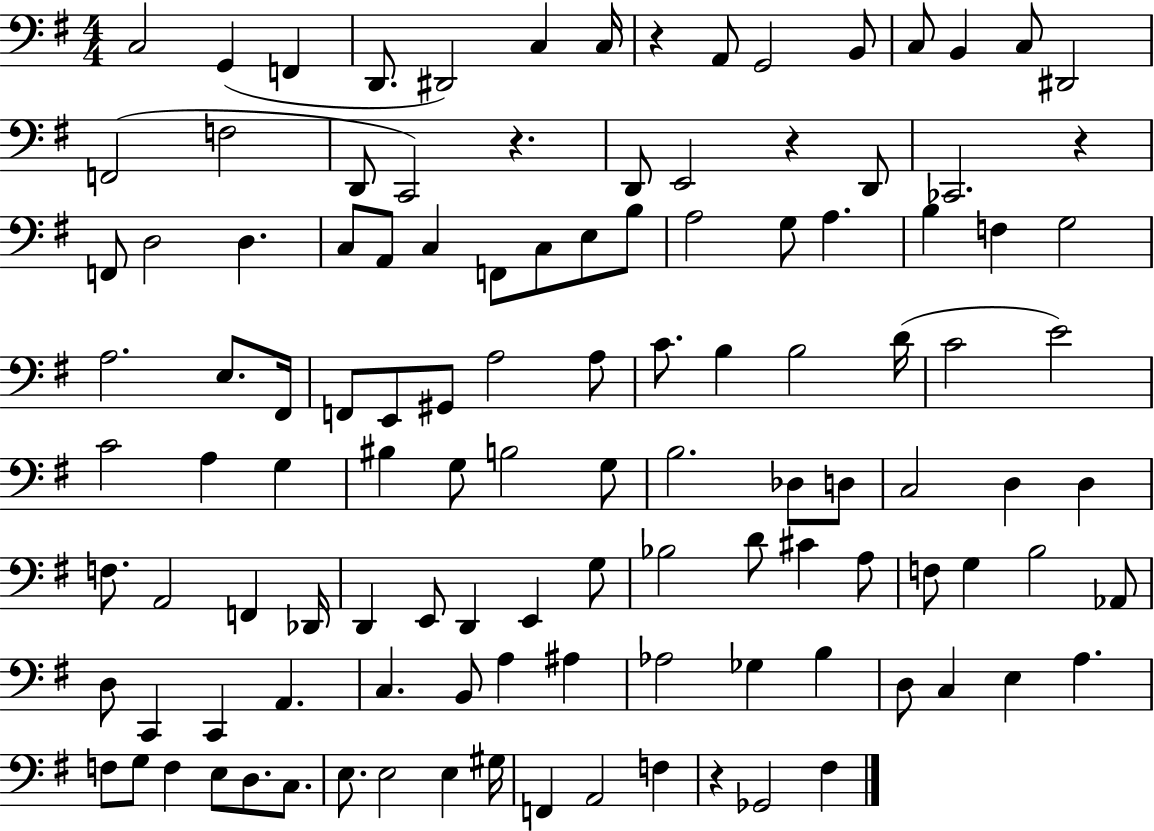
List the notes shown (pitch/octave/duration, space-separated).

C3/h G2/q F2/q D2/e. D#2/h C3/q C3/s R/q A2/e G2/h B2/e C3/e B2/q C3/e D#2/h F2/h F3/h D2/e C2/h R/q. D2/e E2/h R/q D2/e Cb2/h. R/q F2/e D3/h D3/q. C3/e A2/e C3/q F2/e C3/e E3/e B3/e A3/h G3/e A3/q. B3/q F3/q G3/h A3/h. E3/e. F#2/s F2/e E2/e G#2/e A3/h A3/e C4/e. B3/q B3/h D4/s C4/h E4/h C4/h A3/q G3/q B#3/q G3/e B3/h G3/e B3/h. Db3/e D3/e C3/h D3/q D3/q F3/e. A2/h F2/q Db2/s D2/q E2/e D2/q E2/q G3/e Bb3/h D4/e C#4/q A3/e F3/e G3/q B3/h Ab2/e D3/e C2/q C2/q A2/q. C3/q. B2/e A3/q A#3/q Ab3/h Gb3/q B3/q D3/e C3/q E3/q A3/q. F3/e G3/e F3/q E3/e D3/e. C3/e. E3/e. E3/h E3/q G#3/s F2/q A2/h F3/q R/q Gb2/h F#3/q